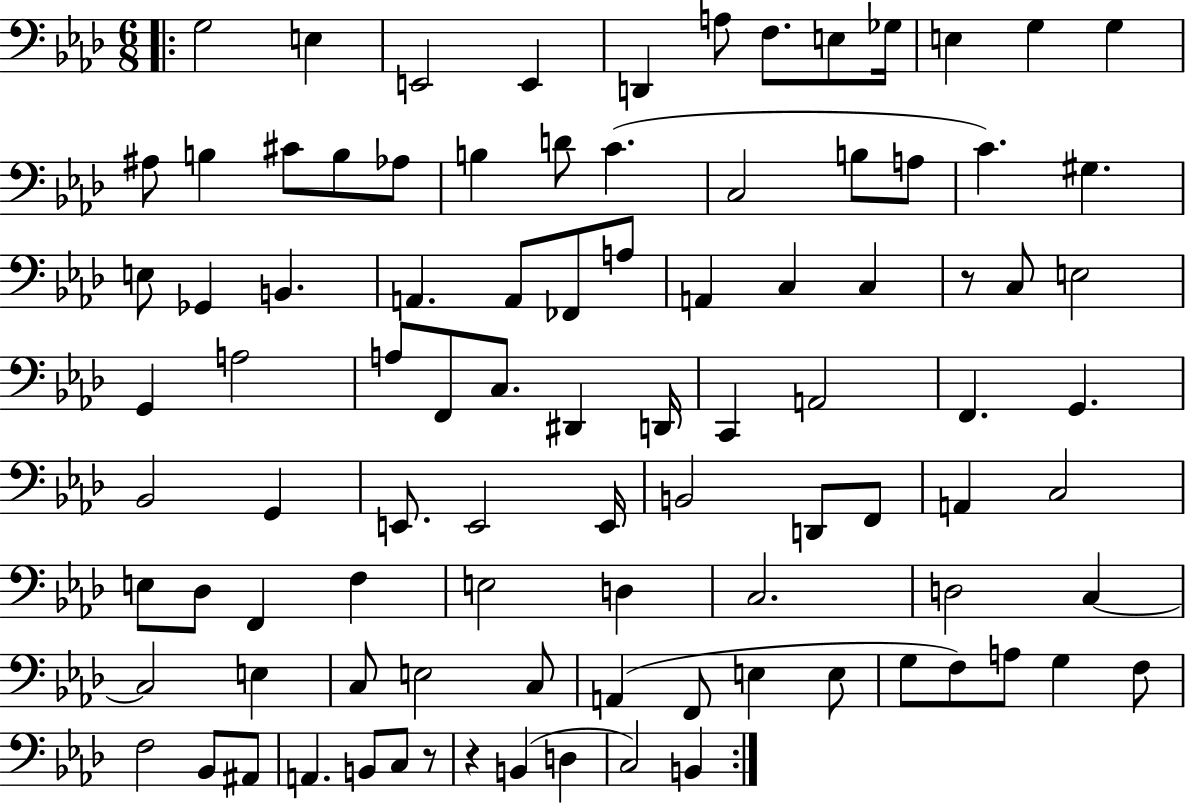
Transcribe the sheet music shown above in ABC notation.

X:1
T:
M:6/8
L:1/8
K:Ab clef=bass
|: G,4 =E,2 | =E,,4 =E,,2 | =D,,2 =A, F,3/2 =E, _G,/2 | =E,2 G,2 G,2 |
^A, =B,2 ^C =B, _A, | =B,2 =D (C3 | C,4 =B, =A, | C3) ^G,3 |
=E, _G,,2 =B,,3 | =A,,3 =A,, _F,, =A, | =A,,2 C,2 C,2 | z C, =E,4 |
G,,2 =A,4 | =A, F,, C,3/2 ^D,,2 =D,,/2 | C,,2 =A,,4 | F,,3 G,,3 |
B,,4 G,,2 | =E,,3/2 =E,,4 =E,,/2 | =B,,4 =D,, F,, | =A,,2 C,4 |
=E, D, F,,2 F,2 | =E,4 =D,2 | C,6 | =D,4 C,2- |
C,4 =E,2 | C, =E,4 C, | (=A,,2 F,, =E,2 =E, | G, F,) =A, G,2 F, |
F,4 B,, ^A,, | =A,,3 =B,, C, z | z2 (=B,,2 =D,2 | C,4) =B,,2 :|